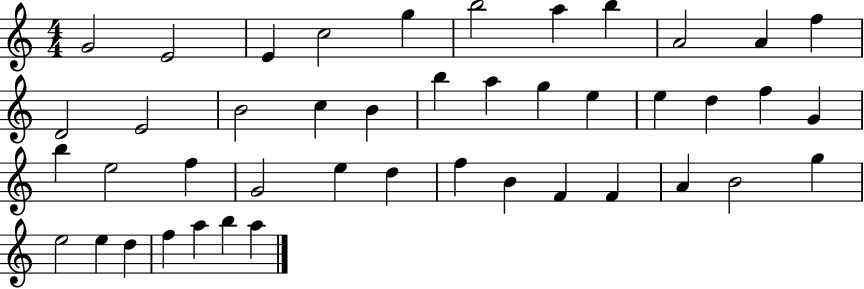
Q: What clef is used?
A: treble